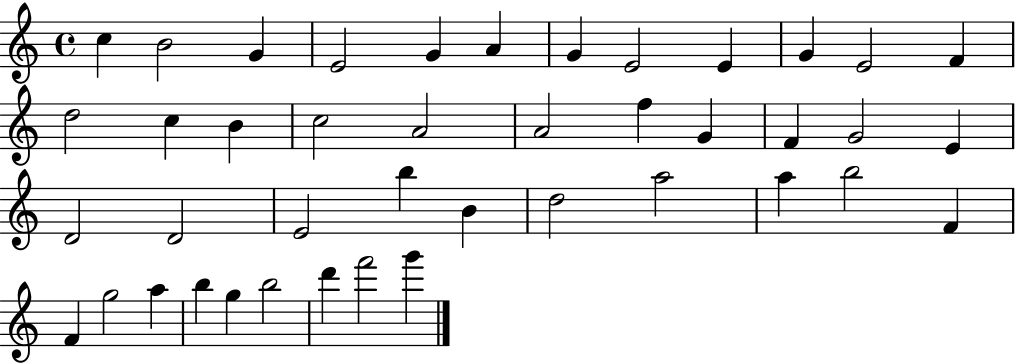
X:1
T:
M:C
L:1/8
K:C
c2 B4 G2 | E4 G2 A2 | G2 E4 E2 | G2 E4 F2 |
d4 c2 B2 | c4 A4 | A4 f2 G2 | F2 G4 E2 |
D4 D4 | E4 b2 B2 | d4 a4 | a2 b4 F2 |
F2 g4 a2 | b2 g2 b4 | d'2 f'4 g'2 |]